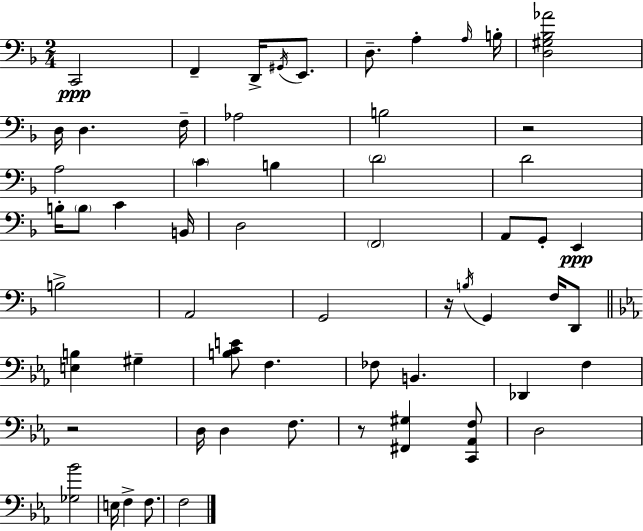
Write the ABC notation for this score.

X:1
T:
M:2/4
L:1/8
K:F clef=bass
!ppp!C,,4 | !tenuto!F,,2 !accent!D,,/2 {/^G,,/2} E,,3/2 | !tenuto!D,3/2 .A,2 {A,/2} .=B,/2 | [D,^G,B,_A]4 |
D,/2 D,3 !tenuto!F,/2 | _A,4 | =B,4 | z4 |
A,4 | C2 =B,2 | D4 | D4 |
.=B,/2 =B, C2 =B,,/2 | D,4 | F,,4 | A,, .G,, !ppp!E,,2 |
!accent!=B,4 | A,,4 | G,,4 | z/2 {/=B,/2} G,,2 F,/2 D,, ||
K:Eb clef=bass
[=E,=B,]2 !tenuto!^G,2 | [=B,C=E] F,3 | _F, =B,,3 | _D,,2 F,2 |
z4 | D,/2 D,2 F,3/2 | z [^F,,^G,]2 [C,,A,,=F,] | D,4 |
[_G,B]4 | =E,/2 !accent!F,2 F,3/2 | F,4 |]